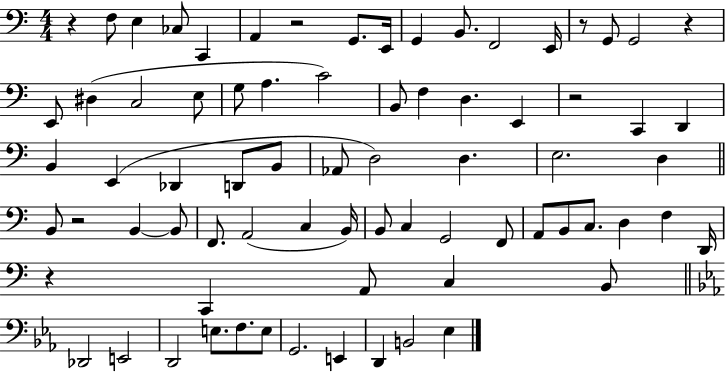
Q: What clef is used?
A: bass